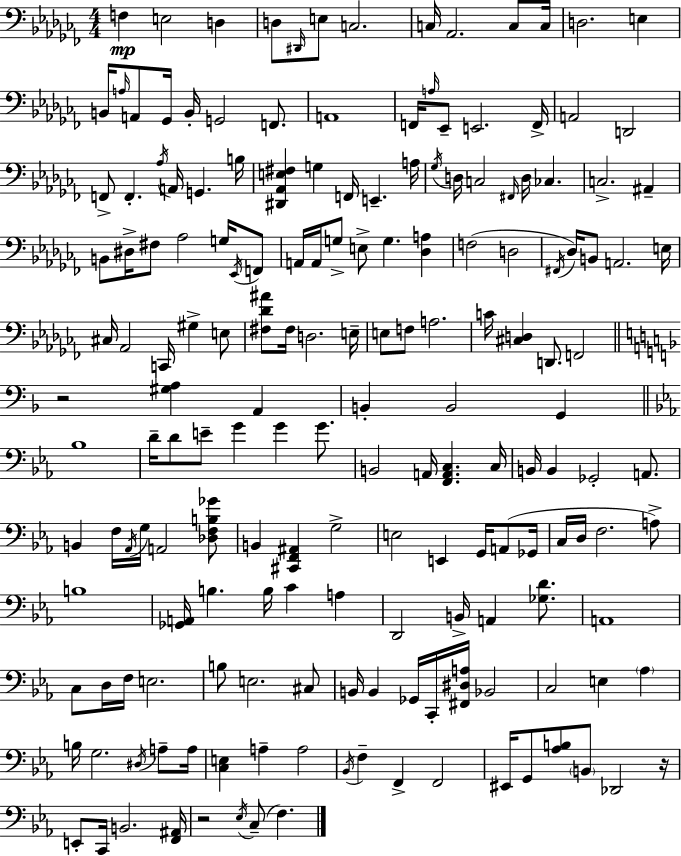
F3/q E3/h D3/q D3/e {D#2/s} E3/e C3/h. C3/s Ab2/h. C3/e C3/s D3/h. E3/q B2/s {A3/s} A2/e Gb2/s B2/s G2/h F2/e. A2/w F2/s {A3/s} Eb2/e E2/h. F2/s A2/h D2/h F2/e F2/q. {Ab3/s} A2/s G2/q. B3/s [D#2,Ab2,E3,F#3]/q G3/q F2/s E2/q. A3/s {Gb3/s} D3/s C3/h {F#2/s} D3/s Cb3/q. C3/h. A#2/q B2/e D#3/s F#3/e Ab3/h G3/s {Eb2/s} F2/e A2/s A2/s G3/e E3/e G3/q. [Db3,A3]/q F3/h D3/h {F#2/s} Db3/s B2/e A2/h. E3/s C#3/s Ab2/h C2/s G#3/q E3/e [F#3,Db4,A#4]/e F#3/s D3/h. E3/s E3/e F3/e A3/h. C4/s [C#3,D3]/q D2/e. F2/h R/h [G#3,A3]/q A2/q B2/q B2/h G2/q Bb3/w D4/s D4/e E4/e G4/q G4/q G4/e. B2/h A2/s [F2,A2,C3]/q. C3/s B2/s B2/q Gb2/h A2/e. B2/q F3/s {Ab2/s} G3/s A2/h [Db3,F3,B3,Gb4]/e B2/q [C#2,F2,A#2]/q G3/h E3/h E2/q G2/s A2/e Gb2/s C3/s D3/s F3/h. A3/e B3/w [Gb2,A2]/s B3/q. B3/s C4/q A3/q D2/h B2/s A2/q [Gb3,D4]/e. A2/w C3/e D3/s F3/s E3/h. B3/e E3/h. C#3/e B2/s B2/q Gb2/s C2/s [F#2,D#3,A3]/s Bb2/h C3/h E3/q Ab3/q B3/s G3/h. {D#3/s} A3/e A3/s [C3,E3]/q A3/q A3/h {Bb2/s} F3/q F2/q F2/h E#2/s G2/e [Ab3,B3]/e B2/e Db2/h R/s E2/e C2/s B2/h. [F2,A#2]/s R/h {Eb3/s} C3/e F3/q.